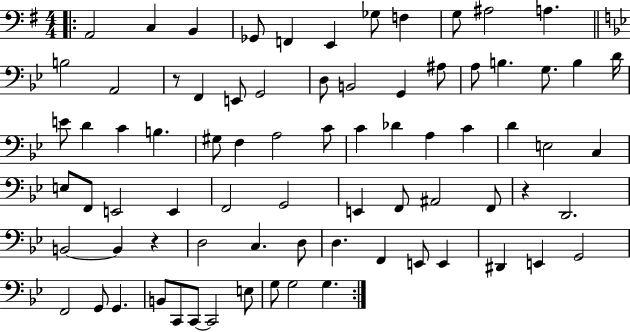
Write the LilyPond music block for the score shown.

{
  \clef bass
  \numericTimeSignature
  \time 4/4
  \key g \major
  \repeat volta 2 { \bar ".|:" a,2 c4 b,4 | ges,8 f,4 e,4 ges8 f4 | g8 ais2 a4. | \bar "||" \break \key g \minor b2 a,2 | r8 f,4 e,8 g,2 | d8 b,2 g,4 ais8 | a8 b4. g8. b4 d'16 | \break e'8 d'4 c'4 b4. | gis8 f4 a2 c'8 | c'4 des'4 a4 c'4 | d'4 e2 c4 | \break e8 f,8 e,2 e,4 | f,2 g,2 | e,4 f,8 ais,2 f,8 | r4 d,2. | \break b,2~ b,4 r4 | d2 c4. d8 | d4. f,4 e,8 e,4 | dis,4 e,4 g,2 | \break f,2 g,8 g,4. | b,8 c,8 c,8~ c,2 e8 | g8 g2 g4. | }
}